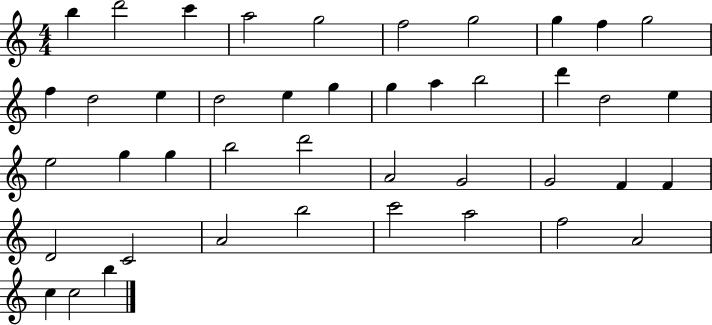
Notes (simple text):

B5/q D6/h C6/q A5/h G5/h F5/h G5/h G5/q F5/q G5/h F5/q D5/h E5/q D5/h E5/q G5/q G5/q A5/q B5/h D6/q D5/h E5/q E5/h G5/q G5/q B5/h D6/h A4/h G4/h G4/h F4/q F4/q D4/h C4/h A4/h B5/h C6/h A5/h F5/h A4/h C5/q C5/h B5/q